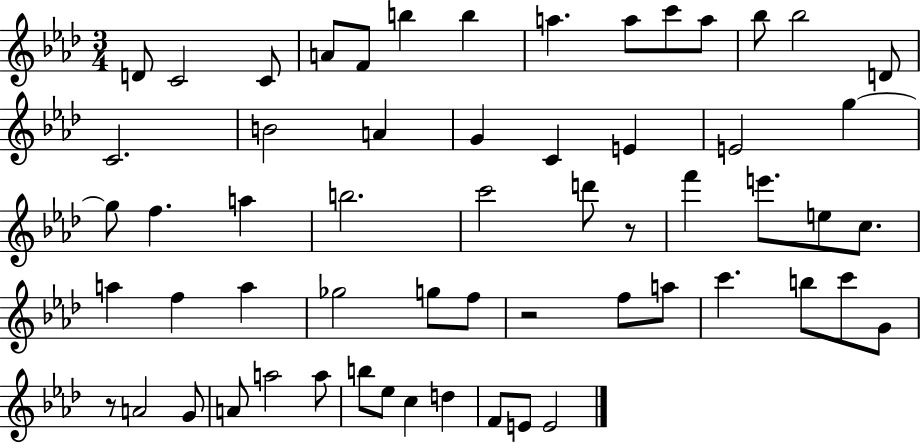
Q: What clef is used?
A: treble